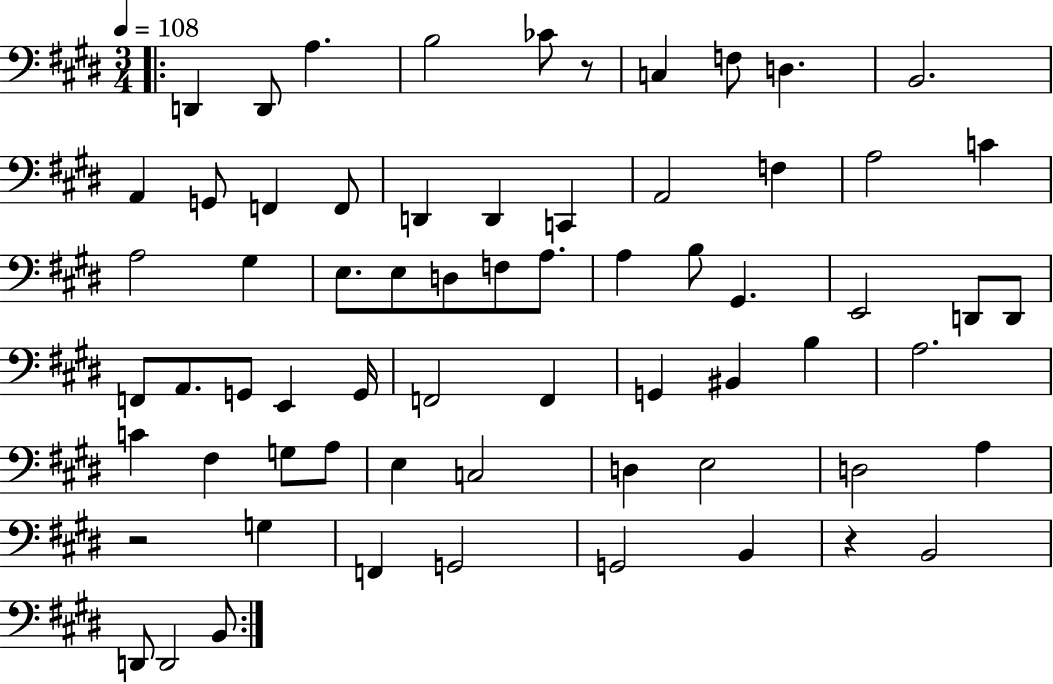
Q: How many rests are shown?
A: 3